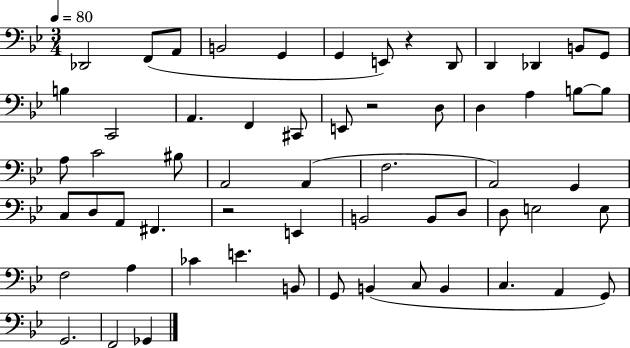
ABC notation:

X:1
T:
M:3/4
L:1/8
Q:1/4=80
K:Bb clef=bass
_D,,4 (F,, A,, | =B,,4 G,,2 | G,,2 =E,,) z2 D,, | D,,2 _D,,2 =B,, G,, |
=B,2 C,,4 | A,,3 F,,2 ^C,, | =E,, z4 D, | D,2 A,2 =B,- =B, |
A, C4 ^B, | A,,4 (A,,2 | F,6 | A,,4) G,,2 |
C, D, A,, ^F,,3 | z4 =E,,2 | =B,,4 =B,, D, | D, =E,4 =E, |
F,4 A,2 | _C2 =E3 =B,, | G,, (=B,,2 C, =B,,2 | C,3 A,,2 G,,) |
G,,6 | F,,4 _G,,2 |]